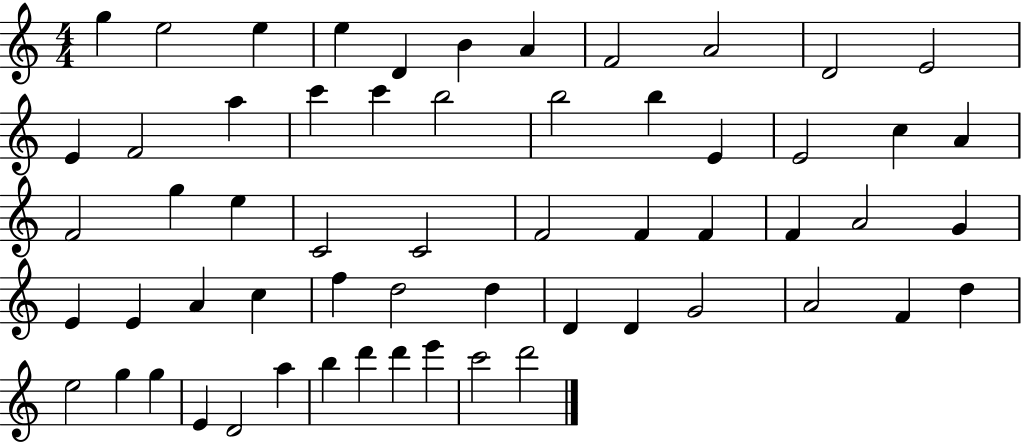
{
  \clef treble
  \numericTimeSignature
  \time 4/4
  \key c \major
  g''4 e''2 e''4 | e''4 d'4 b'4 a'4 | f'2 a'2 | d'2 e'2 | \break e'4 f'2 a''4 | c'''4 c'''4 b''2 | b''2 b''4 e'4 | e'2 c''4 a'4 | \break f'2 g''4 e''4 | c'2 c'2 | f'2 f'4 f'4 | f'4 a'2 g'4 | \break e'4 e'4 a'4 c''4 | f''4 d''2 d''4 | d'4 d'4 g'2 | a'2 f'4 d''4 | \break e''2 g''4 g''4 | e'4 d'2 a''4 | b''4 d'''4 d'''4 e'''4 | c'''2 d'''2 | \break \bar "|."
}